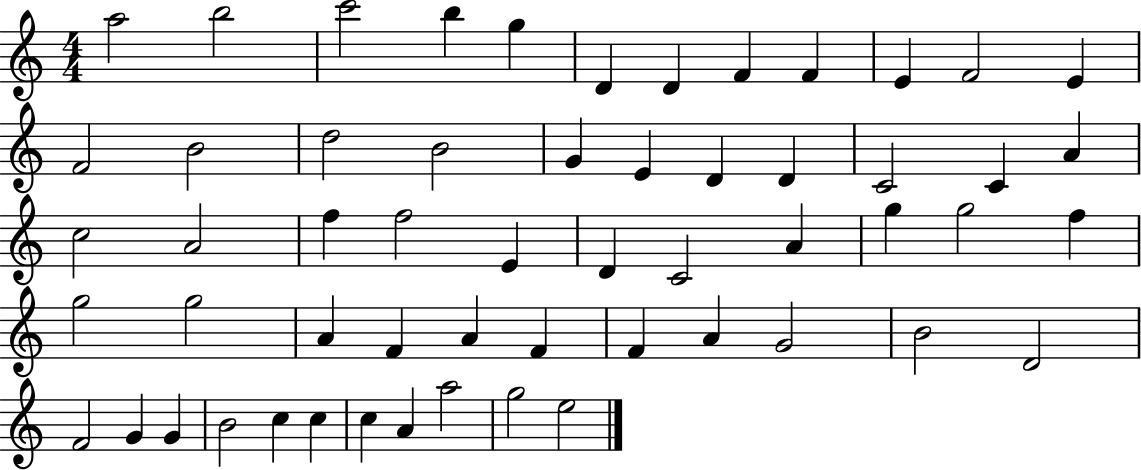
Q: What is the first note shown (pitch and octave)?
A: A5